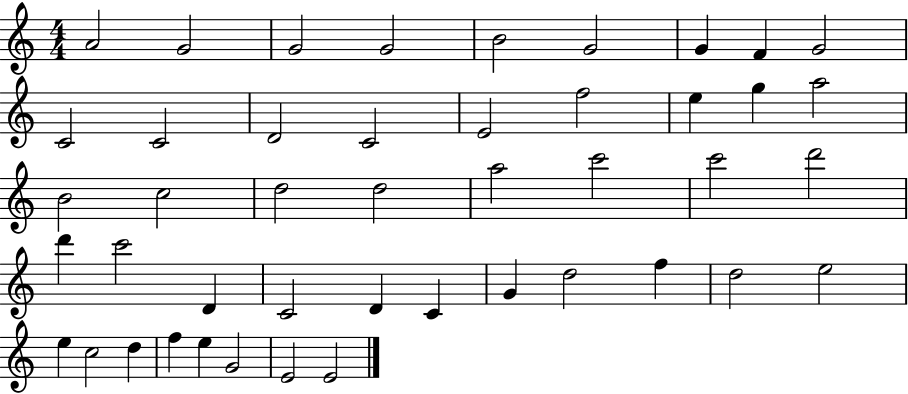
{
  \clef treble
  \numericTimeSignature
  \time 4/4
  \key c \major
  a'2 g'2 | g'2 g'2 | b'2 g'2 | g'4 f'4 g'2 | \break c'2 c'2 | d'2 c'2 | e'2 f''2 | e''4 g''4 a''2 | \break b'2 c''2 | d''2 d''2 | a''2 c'''2 | c'''2 d'''2 | \break d'''4 c'''2 d'4 | c'2 d'4 c'4 | g'4 d''2 f''4 | d''2 e''2 | \break e''4 c''2 d''4 | f''4 e''4 g'2 | e'2 e'2 | \bar "|."
}